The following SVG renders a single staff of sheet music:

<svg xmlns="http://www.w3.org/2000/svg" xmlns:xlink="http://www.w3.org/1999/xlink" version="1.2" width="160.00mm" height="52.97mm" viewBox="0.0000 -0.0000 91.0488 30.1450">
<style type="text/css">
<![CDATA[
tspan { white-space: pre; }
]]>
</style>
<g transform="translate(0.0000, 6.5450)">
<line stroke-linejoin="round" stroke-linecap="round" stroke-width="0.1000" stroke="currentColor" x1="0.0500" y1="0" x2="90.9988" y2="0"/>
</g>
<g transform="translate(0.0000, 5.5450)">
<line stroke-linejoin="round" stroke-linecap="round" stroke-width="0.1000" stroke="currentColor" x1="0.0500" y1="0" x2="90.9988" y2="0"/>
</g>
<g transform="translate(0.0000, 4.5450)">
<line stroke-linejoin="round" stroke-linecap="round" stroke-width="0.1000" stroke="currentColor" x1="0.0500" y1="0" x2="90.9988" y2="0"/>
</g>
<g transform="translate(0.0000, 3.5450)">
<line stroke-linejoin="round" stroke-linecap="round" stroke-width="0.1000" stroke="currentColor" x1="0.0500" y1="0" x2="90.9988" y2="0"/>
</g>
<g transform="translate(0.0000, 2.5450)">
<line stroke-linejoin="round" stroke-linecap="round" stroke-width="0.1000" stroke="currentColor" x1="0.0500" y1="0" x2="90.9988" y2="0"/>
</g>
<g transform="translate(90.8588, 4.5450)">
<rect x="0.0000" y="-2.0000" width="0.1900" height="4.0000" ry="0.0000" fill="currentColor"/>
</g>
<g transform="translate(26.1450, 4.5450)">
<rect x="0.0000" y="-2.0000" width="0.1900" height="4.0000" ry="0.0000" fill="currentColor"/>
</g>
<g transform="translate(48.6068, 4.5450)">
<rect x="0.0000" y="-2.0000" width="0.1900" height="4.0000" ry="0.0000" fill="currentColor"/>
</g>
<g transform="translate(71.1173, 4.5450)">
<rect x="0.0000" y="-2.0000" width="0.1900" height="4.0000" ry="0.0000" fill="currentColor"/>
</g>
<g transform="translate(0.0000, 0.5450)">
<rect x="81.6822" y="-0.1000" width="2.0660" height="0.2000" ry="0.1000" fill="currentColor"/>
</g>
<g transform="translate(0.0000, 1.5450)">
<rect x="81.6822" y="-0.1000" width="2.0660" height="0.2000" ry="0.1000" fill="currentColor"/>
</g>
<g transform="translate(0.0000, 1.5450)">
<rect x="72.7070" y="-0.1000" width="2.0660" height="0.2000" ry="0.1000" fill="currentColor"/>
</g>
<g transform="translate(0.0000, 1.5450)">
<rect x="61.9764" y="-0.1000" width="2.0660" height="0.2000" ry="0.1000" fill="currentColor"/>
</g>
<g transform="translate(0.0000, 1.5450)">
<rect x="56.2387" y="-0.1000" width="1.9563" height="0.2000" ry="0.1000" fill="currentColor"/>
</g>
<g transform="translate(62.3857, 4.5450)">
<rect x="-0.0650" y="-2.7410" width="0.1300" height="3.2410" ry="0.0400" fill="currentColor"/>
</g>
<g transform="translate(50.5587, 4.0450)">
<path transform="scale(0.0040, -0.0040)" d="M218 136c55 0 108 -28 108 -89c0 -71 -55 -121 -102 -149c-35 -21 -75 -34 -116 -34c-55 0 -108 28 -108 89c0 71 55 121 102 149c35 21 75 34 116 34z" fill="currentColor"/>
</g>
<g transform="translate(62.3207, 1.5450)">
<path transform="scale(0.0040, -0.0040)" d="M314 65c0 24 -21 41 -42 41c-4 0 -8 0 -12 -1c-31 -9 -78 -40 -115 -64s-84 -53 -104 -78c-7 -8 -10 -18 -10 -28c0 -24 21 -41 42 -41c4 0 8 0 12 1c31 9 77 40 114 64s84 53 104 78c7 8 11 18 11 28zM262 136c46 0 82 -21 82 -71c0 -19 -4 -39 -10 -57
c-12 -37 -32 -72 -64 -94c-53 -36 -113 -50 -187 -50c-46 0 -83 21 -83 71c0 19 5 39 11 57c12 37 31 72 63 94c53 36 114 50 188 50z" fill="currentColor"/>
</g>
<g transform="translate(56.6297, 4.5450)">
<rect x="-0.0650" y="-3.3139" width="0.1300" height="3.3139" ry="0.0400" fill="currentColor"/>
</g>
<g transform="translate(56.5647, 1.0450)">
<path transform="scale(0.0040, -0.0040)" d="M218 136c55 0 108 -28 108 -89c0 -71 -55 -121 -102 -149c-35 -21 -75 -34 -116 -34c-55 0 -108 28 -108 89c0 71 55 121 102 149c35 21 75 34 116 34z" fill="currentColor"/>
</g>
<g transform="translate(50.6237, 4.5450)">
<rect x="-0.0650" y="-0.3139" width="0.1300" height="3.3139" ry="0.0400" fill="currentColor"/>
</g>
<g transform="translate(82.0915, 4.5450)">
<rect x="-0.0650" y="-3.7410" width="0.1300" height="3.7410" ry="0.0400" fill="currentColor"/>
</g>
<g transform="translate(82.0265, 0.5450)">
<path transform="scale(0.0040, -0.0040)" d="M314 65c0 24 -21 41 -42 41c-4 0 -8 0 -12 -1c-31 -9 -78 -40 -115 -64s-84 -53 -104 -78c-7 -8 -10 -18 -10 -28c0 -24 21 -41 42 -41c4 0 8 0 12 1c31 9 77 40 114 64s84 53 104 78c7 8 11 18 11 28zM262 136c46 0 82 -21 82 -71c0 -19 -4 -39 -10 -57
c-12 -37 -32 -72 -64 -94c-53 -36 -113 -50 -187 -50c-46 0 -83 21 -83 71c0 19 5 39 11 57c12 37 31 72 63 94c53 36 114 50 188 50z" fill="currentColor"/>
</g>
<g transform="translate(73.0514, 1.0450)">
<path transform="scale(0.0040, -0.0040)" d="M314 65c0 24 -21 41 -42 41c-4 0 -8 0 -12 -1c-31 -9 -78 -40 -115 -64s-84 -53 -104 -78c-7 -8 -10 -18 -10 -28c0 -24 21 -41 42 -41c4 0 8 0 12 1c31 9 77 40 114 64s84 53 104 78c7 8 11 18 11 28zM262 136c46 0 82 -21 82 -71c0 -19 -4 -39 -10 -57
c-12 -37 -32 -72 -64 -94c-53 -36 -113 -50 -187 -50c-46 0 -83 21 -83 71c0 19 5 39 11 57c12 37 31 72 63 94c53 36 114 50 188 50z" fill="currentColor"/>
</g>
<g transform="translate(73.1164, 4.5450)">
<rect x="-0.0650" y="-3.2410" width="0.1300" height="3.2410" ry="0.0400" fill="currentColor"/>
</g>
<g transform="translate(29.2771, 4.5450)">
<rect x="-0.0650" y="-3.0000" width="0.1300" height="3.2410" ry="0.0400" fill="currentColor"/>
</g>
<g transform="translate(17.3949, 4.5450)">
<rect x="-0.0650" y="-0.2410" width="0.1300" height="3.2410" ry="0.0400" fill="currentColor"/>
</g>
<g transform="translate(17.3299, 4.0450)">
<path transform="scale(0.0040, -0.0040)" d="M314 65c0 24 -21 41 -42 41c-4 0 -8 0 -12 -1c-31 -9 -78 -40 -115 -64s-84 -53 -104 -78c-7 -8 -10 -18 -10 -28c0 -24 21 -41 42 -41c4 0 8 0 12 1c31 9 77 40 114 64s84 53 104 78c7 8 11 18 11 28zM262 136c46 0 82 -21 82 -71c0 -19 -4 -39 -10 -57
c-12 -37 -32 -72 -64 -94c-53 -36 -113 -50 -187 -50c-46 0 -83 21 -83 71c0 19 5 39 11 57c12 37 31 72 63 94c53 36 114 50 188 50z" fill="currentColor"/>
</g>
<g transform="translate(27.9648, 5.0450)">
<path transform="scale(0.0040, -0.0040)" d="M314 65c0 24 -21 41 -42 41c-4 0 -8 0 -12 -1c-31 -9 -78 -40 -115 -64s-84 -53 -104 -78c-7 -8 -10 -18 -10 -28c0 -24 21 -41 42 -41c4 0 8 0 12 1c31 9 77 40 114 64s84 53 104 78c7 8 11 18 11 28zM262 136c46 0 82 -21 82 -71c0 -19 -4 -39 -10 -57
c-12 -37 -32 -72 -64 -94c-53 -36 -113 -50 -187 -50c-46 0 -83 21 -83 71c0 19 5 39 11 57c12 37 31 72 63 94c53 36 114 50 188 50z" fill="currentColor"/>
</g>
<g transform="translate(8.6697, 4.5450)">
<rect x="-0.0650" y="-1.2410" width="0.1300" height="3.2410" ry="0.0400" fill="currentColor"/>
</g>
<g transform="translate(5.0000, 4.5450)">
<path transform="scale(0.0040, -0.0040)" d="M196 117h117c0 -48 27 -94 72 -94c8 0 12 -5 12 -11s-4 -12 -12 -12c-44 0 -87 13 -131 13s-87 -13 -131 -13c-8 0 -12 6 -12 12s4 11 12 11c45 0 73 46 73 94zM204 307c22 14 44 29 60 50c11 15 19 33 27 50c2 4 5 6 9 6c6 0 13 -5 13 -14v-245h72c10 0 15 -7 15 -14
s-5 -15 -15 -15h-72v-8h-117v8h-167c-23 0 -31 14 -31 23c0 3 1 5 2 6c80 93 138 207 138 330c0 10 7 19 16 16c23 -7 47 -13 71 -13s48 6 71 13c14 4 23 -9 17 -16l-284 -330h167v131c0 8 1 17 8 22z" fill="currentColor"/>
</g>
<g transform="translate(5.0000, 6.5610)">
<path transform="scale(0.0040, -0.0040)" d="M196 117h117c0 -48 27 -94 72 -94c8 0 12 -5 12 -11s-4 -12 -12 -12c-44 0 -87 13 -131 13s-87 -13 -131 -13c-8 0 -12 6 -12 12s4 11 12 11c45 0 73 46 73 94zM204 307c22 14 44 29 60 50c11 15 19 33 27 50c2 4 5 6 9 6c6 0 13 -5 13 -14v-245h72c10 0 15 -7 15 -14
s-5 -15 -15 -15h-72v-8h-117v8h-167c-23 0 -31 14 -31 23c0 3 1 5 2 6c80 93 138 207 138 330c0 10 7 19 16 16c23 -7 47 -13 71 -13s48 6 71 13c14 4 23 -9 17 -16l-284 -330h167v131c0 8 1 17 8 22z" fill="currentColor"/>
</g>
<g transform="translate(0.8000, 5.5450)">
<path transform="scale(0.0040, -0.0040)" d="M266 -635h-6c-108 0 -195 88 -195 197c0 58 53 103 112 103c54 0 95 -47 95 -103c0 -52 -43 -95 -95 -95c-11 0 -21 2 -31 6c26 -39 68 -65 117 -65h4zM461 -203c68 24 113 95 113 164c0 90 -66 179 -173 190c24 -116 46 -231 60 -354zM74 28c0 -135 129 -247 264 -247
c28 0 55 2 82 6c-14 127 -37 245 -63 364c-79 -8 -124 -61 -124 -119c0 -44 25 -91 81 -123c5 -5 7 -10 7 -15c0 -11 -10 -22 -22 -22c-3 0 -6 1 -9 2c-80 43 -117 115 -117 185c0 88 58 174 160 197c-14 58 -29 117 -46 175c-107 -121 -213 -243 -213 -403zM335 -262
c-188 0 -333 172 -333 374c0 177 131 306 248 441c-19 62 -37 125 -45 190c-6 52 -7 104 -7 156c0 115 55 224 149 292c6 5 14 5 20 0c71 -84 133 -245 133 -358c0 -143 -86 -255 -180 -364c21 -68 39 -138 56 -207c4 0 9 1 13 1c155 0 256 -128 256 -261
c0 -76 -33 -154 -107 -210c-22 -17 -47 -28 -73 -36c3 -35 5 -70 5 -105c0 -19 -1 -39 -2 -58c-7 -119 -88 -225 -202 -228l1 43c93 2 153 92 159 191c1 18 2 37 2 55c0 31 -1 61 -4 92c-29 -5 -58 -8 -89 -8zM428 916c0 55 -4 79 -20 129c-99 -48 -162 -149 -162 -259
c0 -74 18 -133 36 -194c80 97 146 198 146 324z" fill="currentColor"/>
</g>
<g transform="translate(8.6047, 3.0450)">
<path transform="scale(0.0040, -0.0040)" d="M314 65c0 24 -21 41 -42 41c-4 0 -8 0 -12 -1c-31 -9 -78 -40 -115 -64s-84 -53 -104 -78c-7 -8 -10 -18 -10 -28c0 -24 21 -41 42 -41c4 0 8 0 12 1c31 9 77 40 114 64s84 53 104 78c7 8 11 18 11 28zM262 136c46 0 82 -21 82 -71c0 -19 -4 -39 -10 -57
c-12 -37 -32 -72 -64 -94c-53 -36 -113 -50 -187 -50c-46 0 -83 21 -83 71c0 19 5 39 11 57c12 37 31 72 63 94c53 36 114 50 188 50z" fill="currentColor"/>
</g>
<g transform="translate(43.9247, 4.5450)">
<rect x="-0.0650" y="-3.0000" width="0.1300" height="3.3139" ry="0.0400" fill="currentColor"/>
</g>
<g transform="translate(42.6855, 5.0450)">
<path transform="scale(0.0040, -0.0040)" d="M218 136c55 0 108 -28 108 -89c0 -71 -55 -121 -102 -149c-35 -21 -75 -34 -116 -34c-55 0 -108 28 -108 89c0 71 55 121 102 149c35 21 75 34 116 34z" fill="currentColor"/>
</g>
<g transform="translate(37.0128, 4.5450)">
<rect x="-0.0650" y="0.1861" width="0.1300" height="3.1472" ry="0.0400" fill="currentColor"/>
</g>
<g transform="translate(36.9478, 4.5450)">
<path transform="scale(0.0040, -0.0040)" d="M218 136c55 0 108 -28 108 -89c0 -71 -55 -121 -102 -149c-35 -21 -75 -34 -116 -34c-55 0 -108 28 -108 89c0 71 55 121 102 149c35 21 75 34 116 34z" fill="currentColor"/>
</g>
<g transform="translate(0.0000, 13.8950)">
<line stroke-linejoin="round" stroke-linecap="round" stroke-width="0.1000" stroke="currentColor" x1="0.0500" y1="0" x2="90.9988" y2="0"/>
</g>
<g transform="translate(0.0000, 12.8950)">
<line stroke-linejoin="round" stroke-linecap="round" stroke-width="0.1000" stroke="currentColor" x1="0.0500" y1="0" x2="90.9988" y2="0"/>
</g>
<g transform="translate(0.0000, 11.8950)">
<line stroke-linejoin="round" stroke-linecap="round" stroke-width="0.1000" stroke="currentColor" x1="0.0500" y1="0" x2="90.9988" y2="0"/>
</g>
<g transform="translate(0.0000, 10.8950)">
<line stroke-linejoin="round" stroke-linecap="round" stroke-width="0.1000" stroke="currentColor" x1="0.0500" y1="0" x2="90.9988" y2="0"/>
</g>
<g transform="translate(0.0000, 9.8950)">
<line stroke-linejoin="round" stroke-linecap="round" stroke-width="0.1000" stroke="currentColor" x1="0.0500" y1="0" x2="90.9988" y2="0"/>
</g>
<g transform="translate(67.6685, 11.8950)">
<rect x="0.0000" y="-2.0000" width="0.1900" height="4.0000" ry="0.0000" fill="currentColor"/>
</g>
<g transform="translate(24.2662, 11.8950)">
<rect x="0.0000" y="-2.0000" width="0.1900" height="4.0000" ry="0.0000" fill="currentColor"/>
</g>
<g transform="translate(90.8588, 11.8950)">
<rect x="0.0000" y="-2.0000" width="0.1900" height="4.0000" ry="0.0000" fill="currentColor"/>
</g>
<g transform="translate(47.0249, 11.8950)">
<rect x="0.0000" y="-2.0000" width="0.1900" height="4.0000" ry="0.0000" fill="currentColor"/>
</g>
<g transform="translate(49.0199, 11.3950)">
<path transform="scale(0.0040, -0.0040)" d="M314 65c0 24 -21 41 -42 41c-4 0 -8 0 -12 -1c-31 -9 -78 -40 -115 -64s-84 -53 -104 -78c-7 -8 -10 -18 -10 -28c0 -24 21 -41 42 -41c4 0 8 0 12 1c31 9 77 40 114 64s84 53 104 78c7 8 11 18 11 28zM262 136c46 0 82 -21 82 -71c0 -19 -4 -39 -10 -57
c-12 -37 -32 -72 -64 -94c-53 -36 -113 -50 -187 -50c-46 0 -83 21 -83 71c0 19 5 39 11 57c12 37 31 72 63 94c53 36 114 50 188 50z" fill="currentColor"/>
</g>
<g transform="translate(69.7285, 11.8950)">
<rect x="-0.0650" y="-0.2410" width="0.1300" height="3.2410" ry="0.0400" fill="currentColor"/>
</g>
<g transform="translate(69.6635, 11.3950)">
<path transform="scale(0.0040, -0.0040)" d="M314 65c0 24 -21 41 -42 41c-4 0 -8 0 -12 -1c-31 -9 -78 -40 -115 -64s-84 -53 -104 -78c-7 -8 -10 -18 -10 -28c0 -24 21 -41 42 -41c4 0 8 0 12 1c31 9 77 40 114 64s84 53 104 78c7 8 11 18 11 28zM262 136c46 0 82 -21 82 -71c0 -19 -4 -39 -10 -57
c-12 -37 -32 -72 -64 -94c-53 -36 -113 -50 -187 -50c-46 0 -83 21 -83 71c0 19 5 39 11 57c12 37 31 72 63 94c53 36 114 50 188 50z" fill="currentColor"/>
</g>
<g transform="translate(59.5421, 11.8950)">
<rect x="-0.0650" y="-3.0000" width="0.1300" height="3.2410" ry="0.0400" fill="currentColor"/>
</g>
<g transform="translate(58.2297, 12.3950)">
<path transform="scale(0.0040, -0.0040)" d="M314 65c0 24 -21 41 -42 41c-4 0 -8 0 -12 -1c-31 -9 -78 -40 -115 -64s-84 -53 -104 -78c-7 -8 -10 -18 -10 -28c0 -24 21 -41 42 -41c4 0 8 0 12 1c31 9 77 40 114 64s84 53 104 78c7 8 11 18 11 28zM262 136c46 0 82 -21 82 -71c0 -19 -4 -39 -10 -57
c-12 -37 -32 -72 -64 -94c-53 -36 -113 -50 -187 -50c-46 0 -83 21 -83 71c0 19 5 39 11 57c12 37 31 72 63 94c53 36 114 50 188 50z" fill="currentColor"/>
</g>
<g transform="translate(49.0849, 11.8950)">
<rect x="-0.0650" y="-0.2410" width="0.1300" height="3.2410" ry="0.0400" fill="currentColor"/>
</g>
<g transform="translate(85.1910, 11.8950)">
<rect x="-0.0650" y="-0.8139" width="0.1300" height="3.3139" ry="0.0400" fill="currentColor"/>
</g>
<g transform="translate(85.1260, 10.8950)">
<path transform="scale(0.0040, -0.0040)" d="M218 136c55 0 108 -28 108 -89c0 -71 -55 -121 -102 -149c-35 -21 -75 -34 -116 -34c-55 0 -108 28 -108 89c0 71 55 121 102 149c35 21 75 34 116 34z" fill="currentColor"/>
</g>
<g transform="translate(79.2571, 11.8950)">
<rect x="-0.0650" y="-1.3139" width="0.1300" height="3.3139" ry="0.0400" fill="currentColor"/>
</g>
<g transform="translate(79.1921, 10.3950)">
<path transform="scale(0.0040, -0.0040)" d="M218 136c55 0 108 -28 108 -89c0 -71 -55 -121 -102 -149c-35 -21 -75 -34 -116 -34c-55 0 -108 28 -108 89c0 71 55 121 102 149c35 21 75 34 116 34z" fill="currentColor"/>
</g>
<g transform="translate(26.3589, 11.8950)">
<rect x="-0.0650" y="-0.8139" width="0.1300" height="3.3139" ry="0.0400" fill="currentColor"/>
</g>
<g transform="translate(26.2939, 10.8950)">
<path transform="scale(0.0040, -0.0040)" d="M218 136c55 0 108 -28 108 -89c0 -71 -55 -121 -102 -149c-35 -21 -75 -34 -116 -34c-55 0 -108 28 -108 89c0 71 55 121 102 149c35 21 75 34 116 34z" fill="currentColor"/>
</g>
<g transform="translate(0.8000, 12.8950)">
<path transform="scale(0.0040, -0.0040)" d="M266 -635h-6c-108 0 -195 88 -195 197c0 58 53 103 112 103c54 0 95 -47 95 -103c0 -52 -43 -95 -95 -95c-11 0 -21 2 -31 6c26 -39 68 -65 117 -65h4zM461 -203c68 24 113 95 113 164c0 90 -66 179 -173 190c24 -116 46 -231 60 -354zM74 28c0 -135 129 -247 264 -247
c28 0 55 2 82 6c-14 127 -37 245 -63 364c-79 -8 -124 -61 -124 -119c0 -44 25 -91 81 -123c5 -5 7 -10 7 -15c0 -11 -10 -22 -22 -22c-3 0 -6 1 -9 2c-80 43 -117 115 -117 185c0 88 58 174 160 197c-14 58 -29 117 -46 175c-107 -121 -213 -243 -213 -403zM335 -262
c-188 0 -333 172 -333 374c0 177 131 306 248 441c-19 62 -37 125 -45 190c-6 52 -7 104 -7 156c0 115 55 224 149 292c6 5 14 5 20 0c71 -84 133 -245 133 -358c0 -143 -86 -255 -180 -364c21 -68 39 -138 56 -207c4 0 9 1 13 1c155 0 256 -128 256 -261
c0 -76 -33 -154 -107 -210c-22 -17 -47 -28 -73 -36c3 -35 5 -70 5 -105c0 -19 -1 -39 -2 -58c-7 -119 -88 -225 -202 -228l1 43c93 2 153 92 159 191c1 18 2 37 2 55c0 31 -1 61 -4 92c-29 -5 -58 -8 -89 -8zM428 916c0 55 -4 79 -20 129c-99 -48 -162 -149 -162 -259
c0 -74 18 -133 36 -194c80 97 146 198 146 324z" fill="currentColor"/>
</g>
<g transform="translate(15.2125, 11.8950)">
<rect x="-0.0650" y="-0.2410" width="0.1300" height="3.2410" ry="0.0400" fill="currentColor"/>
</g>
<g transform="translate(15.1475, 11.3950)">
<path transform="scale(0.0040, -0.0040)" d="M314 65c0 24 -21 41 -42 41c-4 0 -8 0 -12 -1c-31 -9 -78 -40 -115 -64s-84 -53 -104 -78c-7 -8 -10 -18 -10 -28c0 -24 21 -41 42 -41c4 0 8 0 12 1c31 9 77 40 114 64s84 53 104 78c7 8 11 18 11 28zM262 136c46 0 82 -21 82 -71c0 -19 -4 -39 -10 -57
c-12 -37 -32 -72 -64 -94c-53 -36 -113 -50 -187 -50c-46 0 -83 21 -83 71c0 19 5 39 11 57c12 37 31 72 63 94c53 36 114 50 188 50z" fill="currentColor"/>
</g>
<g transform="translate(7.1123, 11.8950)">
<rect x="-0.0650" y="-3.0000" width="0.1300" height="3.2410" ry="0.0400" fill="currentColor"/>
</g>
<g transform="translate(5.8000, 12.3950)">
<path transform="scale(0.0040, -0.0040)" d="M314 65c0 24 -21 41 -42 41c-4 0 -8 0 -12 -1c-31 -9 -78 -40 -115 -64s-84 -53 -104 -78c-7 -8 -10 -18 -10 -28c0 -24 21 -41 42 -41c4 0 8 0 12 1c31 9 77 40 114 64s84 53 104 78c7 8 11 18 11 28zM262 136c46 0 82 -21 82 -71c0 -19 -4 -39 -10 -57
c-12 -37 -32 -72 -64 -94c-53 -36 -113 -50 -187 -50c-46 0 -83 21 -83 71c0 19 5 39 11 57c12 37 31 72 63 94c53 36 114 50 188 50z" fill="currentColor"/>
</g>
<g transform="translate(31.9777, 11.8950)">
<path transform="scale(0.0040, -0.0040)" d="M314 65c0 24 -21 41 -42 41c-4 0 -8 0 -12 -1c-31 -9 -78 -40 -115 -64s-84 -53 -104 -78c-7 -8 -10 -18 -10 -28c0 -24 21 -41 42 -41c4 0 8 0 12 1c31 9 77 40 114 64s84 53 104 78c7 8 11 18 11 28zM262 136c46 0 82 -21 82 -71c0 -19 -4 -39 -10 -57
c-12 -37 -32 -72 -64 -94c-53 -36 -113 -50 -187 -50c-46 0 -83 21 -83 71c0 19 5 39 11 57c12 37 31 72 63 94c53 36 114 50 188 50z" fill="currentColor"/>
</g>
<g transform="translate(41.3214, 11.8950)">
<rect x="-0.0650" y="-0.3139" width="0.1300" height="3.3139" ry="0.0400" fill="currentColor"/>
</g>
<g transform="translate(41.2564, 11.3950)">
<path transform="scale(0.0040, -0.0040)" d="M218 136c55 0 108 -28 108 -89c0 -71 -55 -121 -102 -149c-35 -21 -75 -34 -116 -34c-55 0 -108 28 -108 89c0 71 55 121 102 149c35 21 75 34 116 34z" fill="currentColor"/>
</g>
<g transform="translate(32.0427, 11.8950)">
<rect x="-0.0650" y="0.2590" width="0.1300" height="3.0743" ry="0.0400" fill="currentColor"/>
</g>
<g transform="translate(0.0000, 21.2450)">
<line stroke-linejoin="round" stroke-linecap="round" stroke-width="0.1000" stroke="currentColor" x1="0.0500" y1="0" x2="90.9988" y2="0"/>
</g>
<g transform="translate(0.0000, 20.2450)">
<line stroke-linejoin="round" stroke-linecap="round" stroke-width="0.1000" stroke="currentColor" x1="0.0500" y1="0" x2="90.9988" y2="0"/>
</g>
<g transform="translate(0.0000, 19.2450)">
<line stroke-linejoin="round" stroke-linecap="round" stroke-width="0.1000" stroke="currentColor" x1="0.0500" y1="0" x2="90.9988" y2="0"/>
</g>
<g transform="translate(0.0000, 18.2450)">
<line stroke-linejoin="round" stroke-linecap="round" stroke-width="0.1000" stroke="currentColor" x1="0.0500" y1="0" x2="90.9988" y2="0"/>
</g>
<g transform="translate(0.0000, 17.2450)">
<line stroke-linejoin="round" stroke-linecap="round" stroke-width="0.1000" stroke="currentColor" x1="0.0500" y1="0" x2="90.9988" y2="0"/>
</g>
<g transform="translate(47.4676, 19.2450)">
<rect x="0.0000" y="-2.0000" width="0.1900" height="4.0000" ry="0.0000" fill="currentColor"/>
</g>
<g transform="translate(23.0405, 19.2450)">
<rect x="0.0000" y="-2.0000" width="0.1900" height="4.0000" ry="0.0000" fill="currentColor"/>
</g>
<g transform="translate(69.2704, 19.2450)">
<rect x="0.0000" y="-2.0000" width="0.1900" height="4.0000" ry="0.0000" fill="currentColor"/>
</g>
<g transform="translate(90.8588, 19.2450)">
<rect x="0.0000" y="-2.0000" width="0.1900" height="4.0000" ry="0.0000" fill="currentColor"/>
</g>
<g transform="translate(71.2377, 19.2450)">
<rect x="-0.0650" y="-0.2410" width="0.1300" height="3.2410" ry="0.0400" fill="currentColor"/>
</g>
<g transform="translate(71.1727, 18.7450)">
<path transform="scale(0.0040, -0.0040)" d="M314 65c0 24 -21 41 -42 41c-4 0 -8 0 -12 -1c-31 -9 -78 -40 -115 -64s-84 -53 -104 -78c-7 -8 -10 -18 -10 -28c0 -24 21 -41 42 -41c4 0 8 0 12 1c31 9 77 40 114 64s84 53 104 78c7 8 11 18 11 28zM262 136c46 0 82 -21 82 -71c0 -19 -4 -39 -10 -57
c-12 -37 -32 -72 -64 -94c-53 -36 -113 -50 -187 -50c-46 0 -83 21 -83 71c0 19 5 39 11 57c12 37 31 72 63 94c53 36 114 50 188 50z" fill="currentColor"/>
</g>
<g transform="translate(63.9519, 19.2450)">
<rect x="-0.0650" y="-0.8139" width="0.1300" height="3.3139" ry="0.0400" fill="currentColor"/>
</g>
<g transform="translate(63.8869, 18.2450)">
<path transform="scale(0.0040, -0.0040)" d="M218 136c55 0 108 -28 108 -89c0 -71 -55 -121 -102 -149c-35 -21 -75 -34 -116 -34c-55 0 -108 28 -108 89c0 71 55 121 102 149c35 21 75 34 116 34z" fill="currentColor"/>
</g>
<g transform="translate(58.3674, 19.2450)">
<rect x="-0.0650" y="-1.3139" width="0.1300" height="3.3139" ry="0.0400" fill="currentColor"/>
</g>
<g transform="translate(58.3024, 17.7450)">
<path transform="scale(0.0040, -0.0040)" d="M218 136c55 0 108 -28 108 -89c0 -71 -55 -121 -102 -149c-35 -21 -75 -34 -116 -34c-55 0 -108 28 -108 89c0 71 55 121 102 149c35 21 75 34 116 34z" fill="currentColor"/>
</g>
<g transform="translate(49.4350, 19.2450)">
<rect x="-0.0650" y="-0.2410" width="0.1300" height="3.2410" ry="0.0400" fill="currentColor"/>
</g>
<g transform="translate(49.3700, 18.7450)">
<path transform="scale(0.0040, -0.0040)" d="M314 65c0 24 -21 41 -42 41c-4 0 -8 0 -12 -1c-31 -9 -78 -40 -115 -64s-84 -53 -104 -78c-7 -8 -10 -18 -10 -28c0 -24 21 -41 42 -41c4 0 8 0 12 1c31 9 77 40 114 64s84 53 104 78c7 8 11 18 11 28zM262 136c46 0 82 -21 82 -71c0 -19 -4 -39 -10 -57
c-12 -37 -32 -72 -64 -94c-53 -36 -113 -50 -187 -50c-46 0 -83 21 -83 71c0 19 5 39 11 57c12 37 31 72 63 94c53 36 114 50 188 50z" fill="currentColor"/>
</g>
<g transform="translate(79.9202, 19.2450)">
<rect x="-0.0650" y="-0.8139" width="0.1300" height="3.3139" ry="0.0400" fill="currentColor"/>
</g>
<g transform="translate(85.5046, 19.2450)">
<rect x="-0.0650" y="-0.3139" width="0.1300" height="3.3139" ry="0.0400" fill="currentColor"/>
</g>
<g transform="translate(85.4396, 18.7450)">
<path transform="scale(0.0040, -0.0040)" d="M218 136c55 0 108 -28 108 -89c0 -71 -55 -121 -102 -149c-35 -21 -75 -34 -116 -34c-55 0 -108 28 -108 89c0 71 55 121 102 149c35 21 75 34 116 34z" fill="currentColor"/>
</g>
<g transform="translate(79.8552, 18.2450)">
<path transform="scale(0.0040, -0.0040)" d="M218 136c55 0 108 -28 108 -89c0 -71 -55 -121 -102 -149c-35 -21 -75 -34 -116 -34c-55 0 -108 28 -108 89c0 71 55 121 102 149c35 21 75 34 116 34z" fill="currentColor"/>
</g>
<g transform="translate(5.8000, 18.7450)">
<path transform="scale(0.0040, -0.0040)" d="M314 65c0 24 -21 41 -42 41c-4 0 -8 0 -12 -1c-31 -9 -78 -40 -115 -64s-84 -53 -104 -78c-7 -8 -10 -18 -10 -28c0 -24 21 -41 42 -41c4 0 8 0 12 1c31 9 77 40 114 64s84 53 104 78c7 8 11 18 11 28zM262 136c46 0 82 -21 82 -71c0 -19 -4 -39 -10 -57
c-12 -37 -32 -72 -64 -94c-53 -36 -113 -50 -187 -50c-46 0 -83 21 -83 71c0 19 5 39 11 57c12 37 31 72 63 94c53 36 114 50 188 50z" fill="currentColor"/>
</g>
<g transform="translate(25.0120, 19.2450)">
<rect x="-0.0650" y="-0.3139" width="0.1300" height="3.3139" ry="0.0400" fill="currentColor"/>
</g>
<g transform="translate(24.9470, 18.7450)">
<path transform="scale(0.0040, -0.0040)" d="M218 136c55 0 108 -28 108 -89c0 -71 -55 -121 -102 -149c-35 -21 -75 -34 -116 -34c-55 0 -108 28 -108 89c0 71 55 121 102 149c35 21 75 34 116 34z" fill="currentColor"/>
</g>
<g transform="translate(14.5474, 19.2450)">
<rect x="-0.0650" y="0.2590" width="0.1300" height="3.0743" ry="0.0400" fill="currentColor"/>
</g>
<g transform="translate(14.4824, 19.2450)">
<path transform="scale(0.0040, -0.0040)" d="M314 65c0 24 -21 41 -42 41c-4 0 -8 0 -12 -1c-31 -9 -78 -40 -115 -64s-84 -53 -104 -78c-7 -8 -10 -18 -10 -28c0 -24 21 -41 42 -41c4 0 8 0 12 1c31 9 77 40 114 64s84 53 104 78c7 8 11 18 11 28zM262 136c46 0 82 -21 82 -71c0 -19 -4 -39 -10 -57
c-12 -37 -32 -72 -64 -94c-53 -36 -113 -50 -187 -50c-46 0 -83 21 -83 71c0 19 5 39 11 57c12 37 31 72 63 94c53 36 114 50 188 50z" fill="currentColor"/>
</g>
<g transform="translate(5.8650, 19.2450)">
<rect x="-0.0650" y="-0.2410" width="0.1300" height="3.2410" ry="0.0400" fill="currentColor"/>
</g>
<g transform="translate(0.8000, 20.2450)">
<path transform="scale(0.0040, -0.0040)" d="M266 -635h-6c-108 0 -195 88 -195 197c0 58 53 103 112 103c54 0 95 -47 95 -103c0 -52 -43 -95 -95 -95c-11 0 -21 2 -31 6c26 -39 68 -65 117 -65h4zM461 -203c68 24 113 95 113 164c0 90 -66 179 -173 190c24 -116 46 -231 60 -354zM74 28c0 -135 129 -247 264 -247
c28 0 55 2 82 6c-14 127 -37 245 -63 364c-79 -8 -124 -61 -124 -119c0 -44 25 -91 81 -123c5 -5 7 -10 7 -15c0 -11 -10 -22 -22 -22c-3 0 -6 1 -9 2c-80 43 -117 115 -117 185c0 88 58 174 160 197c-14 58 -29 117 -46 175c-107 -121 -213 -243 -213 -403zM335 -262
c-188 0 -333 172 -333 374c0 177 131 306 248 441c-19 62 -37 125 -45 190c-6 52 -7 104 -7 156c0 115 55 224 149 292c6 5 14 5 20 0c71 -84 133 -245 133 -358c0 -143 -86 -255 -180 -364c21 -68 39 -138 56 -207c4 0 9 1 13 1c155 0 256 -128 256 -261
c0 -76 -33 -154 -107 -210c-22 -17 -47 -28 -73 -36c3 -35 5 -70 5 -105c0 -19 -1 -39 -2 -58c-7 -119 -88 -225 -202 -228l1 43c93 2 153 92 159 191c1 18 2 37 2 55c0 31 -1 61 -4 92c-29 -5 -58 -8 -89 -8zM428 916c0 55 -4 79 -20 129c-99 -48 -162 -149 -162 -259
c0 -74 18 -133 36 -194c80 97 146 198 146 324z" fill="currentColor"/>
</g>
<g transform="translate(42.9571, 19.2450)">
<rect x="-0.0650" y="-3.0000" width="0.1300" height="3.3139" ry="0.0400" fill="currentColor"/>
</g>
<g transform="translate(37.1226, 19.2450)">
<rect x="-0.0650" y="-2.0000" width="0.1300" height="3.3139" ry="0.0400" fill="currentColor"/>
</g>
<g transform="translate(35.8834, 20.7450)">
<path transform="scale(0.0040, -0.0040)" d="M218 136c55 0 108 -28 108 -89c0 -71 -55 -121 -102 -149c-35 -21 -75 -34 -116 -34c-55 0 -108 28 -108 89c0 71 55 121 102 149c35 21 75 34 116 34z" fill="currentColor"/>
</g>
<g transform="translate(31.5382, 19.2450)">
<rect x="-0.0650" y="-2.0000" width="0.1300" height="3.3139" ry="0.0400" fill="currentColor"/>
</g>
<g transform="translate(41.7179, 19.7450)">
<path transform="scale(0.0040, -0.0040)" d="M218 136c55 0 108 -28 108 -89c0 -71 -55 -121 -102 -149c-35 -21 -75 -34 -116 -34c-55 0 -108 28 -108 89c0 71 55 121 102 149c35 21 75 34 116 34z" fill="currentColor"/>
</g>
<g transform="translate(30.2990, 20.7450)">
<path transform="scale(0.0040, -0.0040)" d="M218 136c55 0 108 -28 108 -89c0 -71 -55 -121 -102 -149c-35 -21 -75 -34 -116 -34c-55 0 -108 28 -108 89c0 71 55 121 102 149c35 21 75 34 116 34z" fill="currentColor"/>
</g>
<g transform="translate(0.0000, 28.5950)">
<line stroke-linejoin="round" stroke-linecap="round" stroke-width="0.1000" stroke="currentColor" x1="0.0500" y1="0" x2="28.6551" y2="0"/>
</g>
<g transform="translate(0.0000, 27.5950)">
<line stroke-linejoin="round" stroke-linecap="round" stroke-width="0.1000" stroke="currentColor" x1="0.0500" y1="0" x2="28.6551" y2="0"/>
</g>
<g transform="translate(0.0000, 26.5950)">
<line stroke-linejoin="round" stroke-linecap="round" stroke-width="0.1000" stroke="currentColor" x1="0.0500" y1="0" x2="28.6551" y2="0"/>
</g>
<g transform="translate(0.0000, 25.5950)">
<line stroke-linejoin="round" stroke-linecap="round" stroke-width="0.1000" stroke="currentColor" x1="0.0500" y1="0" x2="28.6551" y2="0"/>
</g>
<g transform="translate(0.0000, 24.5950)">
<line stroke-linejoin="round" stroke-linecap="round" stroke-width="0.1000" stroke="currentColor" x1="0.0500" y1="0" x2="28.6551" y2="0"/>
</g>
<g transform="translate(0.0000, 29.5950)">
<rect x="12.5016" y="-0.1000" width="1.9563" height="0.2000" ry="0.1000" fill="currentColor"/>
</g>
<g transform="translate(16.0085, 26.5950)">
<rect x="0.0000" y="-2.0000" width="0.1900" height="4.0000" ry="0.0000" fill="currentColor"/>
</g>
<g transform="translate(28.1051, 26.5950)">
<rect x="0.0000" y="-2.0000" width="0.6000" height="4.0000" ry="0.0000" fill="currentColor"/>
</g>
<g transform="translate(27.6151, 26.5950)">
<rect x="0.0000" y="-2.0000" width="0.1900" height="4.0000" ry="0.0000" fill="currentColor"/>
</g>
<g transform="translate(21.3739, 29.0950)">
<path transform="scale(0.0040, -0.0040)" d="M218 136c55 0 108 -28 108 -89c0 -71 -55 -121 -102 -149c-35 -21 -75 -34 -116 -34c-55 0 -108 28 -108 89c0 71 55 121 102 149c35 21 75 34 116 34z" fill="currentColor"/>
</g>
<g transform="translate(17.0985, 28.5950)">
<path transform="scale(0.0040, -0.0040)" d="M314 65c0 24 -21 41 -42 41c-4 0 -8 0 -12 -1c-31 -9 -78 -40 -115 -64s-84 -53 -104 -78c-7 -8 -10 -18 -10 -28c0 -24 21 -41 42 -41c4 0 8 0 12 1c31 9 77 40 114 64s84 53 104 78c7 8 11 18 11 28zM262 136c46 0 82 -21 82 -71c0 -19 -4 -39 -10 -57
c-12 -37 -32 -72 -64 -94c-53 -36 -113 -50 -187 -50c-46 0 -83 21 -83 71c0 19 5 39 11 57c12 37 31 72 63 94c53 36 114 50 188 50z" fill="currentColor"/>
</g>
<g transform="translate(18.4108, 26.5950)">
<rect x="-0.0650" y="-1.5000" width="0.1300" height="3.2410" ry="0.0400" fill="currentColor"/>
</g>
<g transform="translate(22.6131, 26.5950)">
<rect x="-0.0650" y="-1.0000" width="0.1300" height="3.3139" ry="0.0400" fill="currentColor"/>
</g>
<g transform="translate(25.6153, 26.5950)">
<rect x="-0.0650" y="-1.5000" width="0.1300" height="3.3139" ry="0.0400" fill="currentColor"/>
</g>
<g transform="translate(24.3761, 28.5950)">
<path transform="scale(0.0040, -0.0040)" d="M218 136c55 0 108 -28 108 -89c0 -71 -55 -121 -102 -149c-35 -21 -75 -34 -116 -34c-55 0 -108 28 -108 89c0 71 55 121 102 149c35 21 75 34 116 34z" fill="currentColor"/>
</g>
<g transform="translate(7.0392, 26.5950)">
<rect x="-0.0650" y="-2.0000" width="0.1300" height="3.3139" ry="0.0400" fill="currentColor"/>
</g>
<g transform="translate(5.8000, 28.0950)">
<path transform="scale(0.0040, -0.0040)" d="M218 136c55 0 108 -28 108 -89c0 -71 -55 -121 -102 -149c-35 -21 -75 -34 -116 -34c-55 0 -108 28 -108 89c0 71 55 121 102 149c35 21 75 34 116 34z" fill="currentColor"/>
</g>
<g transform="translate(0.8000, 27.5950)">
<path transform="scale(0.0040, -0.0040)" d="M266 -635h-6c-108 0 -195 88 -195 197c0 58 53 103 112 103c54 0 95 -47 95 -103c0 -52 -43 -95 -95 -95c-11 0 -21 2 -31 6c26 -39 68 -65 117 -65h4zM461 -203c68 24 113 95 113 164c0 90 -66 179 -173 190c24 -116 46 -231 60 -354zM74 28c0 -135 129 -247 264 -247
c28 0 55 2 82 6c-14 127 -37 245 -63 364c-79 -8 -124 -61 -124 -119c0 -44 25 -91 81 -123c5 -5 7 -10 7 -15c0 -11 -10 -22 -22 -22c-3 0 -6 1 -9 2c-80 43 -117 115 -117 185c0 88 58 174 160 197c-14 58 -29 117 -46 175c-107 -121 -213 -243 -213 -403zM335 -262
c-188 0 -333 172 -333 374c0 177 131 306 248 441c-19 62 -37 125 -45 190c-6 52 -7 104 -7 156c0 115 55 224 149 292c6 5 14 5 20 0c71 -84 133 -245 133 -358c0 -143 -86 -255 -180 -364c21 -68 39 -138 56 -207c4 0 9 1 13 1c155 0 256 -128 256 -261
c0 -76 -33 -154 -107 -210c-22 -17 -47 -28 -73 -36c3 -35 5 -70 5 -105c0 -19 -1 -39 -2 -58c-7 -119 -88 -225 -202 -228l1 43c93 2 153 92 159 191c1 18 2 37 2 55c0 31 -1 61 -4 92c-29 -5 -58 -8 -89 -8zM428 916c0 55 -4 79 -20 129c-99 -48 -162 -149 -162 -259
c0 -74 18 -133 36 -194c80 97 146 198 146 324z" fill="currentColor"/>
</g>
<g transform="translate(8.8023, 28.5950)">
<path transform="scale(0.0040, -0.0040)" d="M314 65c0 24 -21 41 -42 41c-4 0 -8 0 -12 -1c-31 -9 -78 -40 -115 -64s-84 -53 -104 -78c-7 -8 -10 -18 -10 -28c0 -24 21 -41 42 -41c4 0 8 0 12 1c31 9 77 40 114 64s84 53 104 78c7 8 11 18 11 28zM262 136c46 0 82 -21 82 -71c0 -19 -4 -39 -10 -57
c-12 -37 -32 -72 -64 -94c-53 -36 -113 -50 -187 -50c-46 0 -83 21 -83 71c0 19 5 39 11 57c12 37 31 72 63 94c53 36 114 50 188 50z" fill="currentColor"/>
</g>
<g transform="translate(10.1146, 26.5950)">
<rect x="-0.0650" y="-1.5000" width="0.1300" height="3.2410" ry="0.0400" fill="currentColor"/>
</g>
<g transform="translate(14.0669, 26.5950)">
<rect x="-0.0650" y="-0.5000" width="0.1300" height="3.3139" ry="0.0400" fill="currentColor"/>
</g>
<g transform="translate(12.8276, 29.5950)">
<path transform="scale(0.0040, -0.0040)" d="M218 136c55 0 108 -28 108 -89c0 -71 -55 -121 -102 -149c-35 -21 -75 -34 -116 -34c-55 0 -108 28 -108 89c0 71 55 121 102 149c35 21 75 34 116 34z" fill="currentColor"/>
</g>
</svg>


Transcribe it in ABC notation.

X:1
T:
M:4/4
L:1/8
K:C
e4 c4 | A4 B2 A2 | c2 b2 a4 | b4 c'4 |
A4 c4 | d2 B4 c2 | c4 A4 | c4 e2 d2 |
c4 B4 | c2 F2 F2 A2 | c4 e2 d2 | c4 d2 c2 |
F2 E4 C2 | E4 D2 E2 |]